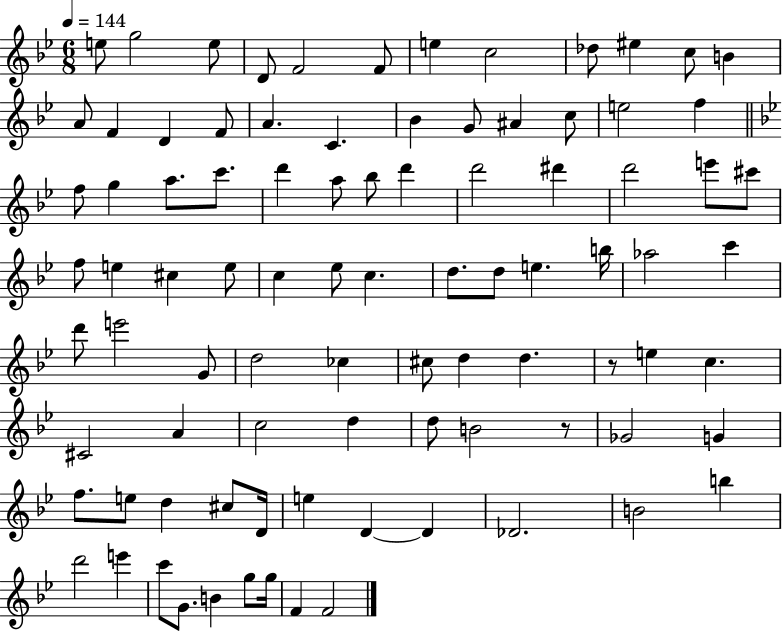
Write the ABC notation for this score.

X:1
T:
M:6/8
L:1/8
Q:1/4=144
K:Bb
=e g4 =e | D F4 F | =e2 c4 | _d ^e2 c =B2 |
A F2 D2 F | A3 C3 | B2 G ^A2 c | =e4 f2 ||
K:Bb
f g2 a3/2 c'3/2 | d'2 a b d'2 | d'4 ^d'2 | d'4 =e' ^c' |
f =e2 ^c2 =e | c2 e c3 | d3/2 d =e3 =b/2 | _a4 c'2 |
d' =e'4 G | d4 _c2 | ^c d2 d3 | z =e2 c3 |
^C4 A2 | c4 d2 | d =B4 z | _G4 =G2 |
f3/2 =e d2 ^c D/2 | =e2 D2- D2 | _D6 | =B4 =b2 |
d'4 =e'2 | c' G3/2 =B2 g g/2 | F2 F4 |]